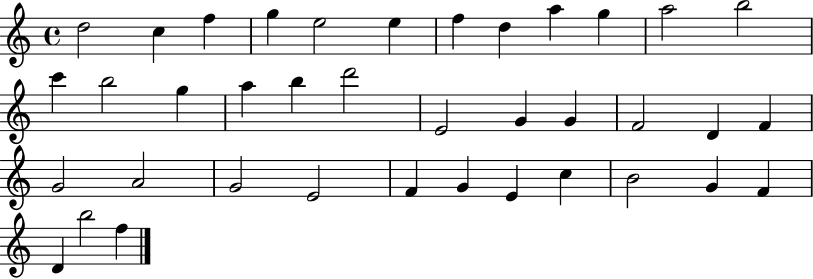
{
  \clef treble
  \time 4/4
  \defaultTimeSignature
  \key c \major
  d''2 c''4 f''4 | g''4 e''2 e''4 | f''4 d''4 a''4 g''4 | a''2 b''2 | \break c'''4 b''2 g''4 | a''4 b''4 d'''2 | e'2 g'4 g'4 | f'2 d'4 f'4 | \break g'2 a'2 | g'2 e'2 | f'4 g'4 e'4 c''4 | b'2 g'4 f'4 | \break d'4 b''2 f''4 | \bar "|."
}